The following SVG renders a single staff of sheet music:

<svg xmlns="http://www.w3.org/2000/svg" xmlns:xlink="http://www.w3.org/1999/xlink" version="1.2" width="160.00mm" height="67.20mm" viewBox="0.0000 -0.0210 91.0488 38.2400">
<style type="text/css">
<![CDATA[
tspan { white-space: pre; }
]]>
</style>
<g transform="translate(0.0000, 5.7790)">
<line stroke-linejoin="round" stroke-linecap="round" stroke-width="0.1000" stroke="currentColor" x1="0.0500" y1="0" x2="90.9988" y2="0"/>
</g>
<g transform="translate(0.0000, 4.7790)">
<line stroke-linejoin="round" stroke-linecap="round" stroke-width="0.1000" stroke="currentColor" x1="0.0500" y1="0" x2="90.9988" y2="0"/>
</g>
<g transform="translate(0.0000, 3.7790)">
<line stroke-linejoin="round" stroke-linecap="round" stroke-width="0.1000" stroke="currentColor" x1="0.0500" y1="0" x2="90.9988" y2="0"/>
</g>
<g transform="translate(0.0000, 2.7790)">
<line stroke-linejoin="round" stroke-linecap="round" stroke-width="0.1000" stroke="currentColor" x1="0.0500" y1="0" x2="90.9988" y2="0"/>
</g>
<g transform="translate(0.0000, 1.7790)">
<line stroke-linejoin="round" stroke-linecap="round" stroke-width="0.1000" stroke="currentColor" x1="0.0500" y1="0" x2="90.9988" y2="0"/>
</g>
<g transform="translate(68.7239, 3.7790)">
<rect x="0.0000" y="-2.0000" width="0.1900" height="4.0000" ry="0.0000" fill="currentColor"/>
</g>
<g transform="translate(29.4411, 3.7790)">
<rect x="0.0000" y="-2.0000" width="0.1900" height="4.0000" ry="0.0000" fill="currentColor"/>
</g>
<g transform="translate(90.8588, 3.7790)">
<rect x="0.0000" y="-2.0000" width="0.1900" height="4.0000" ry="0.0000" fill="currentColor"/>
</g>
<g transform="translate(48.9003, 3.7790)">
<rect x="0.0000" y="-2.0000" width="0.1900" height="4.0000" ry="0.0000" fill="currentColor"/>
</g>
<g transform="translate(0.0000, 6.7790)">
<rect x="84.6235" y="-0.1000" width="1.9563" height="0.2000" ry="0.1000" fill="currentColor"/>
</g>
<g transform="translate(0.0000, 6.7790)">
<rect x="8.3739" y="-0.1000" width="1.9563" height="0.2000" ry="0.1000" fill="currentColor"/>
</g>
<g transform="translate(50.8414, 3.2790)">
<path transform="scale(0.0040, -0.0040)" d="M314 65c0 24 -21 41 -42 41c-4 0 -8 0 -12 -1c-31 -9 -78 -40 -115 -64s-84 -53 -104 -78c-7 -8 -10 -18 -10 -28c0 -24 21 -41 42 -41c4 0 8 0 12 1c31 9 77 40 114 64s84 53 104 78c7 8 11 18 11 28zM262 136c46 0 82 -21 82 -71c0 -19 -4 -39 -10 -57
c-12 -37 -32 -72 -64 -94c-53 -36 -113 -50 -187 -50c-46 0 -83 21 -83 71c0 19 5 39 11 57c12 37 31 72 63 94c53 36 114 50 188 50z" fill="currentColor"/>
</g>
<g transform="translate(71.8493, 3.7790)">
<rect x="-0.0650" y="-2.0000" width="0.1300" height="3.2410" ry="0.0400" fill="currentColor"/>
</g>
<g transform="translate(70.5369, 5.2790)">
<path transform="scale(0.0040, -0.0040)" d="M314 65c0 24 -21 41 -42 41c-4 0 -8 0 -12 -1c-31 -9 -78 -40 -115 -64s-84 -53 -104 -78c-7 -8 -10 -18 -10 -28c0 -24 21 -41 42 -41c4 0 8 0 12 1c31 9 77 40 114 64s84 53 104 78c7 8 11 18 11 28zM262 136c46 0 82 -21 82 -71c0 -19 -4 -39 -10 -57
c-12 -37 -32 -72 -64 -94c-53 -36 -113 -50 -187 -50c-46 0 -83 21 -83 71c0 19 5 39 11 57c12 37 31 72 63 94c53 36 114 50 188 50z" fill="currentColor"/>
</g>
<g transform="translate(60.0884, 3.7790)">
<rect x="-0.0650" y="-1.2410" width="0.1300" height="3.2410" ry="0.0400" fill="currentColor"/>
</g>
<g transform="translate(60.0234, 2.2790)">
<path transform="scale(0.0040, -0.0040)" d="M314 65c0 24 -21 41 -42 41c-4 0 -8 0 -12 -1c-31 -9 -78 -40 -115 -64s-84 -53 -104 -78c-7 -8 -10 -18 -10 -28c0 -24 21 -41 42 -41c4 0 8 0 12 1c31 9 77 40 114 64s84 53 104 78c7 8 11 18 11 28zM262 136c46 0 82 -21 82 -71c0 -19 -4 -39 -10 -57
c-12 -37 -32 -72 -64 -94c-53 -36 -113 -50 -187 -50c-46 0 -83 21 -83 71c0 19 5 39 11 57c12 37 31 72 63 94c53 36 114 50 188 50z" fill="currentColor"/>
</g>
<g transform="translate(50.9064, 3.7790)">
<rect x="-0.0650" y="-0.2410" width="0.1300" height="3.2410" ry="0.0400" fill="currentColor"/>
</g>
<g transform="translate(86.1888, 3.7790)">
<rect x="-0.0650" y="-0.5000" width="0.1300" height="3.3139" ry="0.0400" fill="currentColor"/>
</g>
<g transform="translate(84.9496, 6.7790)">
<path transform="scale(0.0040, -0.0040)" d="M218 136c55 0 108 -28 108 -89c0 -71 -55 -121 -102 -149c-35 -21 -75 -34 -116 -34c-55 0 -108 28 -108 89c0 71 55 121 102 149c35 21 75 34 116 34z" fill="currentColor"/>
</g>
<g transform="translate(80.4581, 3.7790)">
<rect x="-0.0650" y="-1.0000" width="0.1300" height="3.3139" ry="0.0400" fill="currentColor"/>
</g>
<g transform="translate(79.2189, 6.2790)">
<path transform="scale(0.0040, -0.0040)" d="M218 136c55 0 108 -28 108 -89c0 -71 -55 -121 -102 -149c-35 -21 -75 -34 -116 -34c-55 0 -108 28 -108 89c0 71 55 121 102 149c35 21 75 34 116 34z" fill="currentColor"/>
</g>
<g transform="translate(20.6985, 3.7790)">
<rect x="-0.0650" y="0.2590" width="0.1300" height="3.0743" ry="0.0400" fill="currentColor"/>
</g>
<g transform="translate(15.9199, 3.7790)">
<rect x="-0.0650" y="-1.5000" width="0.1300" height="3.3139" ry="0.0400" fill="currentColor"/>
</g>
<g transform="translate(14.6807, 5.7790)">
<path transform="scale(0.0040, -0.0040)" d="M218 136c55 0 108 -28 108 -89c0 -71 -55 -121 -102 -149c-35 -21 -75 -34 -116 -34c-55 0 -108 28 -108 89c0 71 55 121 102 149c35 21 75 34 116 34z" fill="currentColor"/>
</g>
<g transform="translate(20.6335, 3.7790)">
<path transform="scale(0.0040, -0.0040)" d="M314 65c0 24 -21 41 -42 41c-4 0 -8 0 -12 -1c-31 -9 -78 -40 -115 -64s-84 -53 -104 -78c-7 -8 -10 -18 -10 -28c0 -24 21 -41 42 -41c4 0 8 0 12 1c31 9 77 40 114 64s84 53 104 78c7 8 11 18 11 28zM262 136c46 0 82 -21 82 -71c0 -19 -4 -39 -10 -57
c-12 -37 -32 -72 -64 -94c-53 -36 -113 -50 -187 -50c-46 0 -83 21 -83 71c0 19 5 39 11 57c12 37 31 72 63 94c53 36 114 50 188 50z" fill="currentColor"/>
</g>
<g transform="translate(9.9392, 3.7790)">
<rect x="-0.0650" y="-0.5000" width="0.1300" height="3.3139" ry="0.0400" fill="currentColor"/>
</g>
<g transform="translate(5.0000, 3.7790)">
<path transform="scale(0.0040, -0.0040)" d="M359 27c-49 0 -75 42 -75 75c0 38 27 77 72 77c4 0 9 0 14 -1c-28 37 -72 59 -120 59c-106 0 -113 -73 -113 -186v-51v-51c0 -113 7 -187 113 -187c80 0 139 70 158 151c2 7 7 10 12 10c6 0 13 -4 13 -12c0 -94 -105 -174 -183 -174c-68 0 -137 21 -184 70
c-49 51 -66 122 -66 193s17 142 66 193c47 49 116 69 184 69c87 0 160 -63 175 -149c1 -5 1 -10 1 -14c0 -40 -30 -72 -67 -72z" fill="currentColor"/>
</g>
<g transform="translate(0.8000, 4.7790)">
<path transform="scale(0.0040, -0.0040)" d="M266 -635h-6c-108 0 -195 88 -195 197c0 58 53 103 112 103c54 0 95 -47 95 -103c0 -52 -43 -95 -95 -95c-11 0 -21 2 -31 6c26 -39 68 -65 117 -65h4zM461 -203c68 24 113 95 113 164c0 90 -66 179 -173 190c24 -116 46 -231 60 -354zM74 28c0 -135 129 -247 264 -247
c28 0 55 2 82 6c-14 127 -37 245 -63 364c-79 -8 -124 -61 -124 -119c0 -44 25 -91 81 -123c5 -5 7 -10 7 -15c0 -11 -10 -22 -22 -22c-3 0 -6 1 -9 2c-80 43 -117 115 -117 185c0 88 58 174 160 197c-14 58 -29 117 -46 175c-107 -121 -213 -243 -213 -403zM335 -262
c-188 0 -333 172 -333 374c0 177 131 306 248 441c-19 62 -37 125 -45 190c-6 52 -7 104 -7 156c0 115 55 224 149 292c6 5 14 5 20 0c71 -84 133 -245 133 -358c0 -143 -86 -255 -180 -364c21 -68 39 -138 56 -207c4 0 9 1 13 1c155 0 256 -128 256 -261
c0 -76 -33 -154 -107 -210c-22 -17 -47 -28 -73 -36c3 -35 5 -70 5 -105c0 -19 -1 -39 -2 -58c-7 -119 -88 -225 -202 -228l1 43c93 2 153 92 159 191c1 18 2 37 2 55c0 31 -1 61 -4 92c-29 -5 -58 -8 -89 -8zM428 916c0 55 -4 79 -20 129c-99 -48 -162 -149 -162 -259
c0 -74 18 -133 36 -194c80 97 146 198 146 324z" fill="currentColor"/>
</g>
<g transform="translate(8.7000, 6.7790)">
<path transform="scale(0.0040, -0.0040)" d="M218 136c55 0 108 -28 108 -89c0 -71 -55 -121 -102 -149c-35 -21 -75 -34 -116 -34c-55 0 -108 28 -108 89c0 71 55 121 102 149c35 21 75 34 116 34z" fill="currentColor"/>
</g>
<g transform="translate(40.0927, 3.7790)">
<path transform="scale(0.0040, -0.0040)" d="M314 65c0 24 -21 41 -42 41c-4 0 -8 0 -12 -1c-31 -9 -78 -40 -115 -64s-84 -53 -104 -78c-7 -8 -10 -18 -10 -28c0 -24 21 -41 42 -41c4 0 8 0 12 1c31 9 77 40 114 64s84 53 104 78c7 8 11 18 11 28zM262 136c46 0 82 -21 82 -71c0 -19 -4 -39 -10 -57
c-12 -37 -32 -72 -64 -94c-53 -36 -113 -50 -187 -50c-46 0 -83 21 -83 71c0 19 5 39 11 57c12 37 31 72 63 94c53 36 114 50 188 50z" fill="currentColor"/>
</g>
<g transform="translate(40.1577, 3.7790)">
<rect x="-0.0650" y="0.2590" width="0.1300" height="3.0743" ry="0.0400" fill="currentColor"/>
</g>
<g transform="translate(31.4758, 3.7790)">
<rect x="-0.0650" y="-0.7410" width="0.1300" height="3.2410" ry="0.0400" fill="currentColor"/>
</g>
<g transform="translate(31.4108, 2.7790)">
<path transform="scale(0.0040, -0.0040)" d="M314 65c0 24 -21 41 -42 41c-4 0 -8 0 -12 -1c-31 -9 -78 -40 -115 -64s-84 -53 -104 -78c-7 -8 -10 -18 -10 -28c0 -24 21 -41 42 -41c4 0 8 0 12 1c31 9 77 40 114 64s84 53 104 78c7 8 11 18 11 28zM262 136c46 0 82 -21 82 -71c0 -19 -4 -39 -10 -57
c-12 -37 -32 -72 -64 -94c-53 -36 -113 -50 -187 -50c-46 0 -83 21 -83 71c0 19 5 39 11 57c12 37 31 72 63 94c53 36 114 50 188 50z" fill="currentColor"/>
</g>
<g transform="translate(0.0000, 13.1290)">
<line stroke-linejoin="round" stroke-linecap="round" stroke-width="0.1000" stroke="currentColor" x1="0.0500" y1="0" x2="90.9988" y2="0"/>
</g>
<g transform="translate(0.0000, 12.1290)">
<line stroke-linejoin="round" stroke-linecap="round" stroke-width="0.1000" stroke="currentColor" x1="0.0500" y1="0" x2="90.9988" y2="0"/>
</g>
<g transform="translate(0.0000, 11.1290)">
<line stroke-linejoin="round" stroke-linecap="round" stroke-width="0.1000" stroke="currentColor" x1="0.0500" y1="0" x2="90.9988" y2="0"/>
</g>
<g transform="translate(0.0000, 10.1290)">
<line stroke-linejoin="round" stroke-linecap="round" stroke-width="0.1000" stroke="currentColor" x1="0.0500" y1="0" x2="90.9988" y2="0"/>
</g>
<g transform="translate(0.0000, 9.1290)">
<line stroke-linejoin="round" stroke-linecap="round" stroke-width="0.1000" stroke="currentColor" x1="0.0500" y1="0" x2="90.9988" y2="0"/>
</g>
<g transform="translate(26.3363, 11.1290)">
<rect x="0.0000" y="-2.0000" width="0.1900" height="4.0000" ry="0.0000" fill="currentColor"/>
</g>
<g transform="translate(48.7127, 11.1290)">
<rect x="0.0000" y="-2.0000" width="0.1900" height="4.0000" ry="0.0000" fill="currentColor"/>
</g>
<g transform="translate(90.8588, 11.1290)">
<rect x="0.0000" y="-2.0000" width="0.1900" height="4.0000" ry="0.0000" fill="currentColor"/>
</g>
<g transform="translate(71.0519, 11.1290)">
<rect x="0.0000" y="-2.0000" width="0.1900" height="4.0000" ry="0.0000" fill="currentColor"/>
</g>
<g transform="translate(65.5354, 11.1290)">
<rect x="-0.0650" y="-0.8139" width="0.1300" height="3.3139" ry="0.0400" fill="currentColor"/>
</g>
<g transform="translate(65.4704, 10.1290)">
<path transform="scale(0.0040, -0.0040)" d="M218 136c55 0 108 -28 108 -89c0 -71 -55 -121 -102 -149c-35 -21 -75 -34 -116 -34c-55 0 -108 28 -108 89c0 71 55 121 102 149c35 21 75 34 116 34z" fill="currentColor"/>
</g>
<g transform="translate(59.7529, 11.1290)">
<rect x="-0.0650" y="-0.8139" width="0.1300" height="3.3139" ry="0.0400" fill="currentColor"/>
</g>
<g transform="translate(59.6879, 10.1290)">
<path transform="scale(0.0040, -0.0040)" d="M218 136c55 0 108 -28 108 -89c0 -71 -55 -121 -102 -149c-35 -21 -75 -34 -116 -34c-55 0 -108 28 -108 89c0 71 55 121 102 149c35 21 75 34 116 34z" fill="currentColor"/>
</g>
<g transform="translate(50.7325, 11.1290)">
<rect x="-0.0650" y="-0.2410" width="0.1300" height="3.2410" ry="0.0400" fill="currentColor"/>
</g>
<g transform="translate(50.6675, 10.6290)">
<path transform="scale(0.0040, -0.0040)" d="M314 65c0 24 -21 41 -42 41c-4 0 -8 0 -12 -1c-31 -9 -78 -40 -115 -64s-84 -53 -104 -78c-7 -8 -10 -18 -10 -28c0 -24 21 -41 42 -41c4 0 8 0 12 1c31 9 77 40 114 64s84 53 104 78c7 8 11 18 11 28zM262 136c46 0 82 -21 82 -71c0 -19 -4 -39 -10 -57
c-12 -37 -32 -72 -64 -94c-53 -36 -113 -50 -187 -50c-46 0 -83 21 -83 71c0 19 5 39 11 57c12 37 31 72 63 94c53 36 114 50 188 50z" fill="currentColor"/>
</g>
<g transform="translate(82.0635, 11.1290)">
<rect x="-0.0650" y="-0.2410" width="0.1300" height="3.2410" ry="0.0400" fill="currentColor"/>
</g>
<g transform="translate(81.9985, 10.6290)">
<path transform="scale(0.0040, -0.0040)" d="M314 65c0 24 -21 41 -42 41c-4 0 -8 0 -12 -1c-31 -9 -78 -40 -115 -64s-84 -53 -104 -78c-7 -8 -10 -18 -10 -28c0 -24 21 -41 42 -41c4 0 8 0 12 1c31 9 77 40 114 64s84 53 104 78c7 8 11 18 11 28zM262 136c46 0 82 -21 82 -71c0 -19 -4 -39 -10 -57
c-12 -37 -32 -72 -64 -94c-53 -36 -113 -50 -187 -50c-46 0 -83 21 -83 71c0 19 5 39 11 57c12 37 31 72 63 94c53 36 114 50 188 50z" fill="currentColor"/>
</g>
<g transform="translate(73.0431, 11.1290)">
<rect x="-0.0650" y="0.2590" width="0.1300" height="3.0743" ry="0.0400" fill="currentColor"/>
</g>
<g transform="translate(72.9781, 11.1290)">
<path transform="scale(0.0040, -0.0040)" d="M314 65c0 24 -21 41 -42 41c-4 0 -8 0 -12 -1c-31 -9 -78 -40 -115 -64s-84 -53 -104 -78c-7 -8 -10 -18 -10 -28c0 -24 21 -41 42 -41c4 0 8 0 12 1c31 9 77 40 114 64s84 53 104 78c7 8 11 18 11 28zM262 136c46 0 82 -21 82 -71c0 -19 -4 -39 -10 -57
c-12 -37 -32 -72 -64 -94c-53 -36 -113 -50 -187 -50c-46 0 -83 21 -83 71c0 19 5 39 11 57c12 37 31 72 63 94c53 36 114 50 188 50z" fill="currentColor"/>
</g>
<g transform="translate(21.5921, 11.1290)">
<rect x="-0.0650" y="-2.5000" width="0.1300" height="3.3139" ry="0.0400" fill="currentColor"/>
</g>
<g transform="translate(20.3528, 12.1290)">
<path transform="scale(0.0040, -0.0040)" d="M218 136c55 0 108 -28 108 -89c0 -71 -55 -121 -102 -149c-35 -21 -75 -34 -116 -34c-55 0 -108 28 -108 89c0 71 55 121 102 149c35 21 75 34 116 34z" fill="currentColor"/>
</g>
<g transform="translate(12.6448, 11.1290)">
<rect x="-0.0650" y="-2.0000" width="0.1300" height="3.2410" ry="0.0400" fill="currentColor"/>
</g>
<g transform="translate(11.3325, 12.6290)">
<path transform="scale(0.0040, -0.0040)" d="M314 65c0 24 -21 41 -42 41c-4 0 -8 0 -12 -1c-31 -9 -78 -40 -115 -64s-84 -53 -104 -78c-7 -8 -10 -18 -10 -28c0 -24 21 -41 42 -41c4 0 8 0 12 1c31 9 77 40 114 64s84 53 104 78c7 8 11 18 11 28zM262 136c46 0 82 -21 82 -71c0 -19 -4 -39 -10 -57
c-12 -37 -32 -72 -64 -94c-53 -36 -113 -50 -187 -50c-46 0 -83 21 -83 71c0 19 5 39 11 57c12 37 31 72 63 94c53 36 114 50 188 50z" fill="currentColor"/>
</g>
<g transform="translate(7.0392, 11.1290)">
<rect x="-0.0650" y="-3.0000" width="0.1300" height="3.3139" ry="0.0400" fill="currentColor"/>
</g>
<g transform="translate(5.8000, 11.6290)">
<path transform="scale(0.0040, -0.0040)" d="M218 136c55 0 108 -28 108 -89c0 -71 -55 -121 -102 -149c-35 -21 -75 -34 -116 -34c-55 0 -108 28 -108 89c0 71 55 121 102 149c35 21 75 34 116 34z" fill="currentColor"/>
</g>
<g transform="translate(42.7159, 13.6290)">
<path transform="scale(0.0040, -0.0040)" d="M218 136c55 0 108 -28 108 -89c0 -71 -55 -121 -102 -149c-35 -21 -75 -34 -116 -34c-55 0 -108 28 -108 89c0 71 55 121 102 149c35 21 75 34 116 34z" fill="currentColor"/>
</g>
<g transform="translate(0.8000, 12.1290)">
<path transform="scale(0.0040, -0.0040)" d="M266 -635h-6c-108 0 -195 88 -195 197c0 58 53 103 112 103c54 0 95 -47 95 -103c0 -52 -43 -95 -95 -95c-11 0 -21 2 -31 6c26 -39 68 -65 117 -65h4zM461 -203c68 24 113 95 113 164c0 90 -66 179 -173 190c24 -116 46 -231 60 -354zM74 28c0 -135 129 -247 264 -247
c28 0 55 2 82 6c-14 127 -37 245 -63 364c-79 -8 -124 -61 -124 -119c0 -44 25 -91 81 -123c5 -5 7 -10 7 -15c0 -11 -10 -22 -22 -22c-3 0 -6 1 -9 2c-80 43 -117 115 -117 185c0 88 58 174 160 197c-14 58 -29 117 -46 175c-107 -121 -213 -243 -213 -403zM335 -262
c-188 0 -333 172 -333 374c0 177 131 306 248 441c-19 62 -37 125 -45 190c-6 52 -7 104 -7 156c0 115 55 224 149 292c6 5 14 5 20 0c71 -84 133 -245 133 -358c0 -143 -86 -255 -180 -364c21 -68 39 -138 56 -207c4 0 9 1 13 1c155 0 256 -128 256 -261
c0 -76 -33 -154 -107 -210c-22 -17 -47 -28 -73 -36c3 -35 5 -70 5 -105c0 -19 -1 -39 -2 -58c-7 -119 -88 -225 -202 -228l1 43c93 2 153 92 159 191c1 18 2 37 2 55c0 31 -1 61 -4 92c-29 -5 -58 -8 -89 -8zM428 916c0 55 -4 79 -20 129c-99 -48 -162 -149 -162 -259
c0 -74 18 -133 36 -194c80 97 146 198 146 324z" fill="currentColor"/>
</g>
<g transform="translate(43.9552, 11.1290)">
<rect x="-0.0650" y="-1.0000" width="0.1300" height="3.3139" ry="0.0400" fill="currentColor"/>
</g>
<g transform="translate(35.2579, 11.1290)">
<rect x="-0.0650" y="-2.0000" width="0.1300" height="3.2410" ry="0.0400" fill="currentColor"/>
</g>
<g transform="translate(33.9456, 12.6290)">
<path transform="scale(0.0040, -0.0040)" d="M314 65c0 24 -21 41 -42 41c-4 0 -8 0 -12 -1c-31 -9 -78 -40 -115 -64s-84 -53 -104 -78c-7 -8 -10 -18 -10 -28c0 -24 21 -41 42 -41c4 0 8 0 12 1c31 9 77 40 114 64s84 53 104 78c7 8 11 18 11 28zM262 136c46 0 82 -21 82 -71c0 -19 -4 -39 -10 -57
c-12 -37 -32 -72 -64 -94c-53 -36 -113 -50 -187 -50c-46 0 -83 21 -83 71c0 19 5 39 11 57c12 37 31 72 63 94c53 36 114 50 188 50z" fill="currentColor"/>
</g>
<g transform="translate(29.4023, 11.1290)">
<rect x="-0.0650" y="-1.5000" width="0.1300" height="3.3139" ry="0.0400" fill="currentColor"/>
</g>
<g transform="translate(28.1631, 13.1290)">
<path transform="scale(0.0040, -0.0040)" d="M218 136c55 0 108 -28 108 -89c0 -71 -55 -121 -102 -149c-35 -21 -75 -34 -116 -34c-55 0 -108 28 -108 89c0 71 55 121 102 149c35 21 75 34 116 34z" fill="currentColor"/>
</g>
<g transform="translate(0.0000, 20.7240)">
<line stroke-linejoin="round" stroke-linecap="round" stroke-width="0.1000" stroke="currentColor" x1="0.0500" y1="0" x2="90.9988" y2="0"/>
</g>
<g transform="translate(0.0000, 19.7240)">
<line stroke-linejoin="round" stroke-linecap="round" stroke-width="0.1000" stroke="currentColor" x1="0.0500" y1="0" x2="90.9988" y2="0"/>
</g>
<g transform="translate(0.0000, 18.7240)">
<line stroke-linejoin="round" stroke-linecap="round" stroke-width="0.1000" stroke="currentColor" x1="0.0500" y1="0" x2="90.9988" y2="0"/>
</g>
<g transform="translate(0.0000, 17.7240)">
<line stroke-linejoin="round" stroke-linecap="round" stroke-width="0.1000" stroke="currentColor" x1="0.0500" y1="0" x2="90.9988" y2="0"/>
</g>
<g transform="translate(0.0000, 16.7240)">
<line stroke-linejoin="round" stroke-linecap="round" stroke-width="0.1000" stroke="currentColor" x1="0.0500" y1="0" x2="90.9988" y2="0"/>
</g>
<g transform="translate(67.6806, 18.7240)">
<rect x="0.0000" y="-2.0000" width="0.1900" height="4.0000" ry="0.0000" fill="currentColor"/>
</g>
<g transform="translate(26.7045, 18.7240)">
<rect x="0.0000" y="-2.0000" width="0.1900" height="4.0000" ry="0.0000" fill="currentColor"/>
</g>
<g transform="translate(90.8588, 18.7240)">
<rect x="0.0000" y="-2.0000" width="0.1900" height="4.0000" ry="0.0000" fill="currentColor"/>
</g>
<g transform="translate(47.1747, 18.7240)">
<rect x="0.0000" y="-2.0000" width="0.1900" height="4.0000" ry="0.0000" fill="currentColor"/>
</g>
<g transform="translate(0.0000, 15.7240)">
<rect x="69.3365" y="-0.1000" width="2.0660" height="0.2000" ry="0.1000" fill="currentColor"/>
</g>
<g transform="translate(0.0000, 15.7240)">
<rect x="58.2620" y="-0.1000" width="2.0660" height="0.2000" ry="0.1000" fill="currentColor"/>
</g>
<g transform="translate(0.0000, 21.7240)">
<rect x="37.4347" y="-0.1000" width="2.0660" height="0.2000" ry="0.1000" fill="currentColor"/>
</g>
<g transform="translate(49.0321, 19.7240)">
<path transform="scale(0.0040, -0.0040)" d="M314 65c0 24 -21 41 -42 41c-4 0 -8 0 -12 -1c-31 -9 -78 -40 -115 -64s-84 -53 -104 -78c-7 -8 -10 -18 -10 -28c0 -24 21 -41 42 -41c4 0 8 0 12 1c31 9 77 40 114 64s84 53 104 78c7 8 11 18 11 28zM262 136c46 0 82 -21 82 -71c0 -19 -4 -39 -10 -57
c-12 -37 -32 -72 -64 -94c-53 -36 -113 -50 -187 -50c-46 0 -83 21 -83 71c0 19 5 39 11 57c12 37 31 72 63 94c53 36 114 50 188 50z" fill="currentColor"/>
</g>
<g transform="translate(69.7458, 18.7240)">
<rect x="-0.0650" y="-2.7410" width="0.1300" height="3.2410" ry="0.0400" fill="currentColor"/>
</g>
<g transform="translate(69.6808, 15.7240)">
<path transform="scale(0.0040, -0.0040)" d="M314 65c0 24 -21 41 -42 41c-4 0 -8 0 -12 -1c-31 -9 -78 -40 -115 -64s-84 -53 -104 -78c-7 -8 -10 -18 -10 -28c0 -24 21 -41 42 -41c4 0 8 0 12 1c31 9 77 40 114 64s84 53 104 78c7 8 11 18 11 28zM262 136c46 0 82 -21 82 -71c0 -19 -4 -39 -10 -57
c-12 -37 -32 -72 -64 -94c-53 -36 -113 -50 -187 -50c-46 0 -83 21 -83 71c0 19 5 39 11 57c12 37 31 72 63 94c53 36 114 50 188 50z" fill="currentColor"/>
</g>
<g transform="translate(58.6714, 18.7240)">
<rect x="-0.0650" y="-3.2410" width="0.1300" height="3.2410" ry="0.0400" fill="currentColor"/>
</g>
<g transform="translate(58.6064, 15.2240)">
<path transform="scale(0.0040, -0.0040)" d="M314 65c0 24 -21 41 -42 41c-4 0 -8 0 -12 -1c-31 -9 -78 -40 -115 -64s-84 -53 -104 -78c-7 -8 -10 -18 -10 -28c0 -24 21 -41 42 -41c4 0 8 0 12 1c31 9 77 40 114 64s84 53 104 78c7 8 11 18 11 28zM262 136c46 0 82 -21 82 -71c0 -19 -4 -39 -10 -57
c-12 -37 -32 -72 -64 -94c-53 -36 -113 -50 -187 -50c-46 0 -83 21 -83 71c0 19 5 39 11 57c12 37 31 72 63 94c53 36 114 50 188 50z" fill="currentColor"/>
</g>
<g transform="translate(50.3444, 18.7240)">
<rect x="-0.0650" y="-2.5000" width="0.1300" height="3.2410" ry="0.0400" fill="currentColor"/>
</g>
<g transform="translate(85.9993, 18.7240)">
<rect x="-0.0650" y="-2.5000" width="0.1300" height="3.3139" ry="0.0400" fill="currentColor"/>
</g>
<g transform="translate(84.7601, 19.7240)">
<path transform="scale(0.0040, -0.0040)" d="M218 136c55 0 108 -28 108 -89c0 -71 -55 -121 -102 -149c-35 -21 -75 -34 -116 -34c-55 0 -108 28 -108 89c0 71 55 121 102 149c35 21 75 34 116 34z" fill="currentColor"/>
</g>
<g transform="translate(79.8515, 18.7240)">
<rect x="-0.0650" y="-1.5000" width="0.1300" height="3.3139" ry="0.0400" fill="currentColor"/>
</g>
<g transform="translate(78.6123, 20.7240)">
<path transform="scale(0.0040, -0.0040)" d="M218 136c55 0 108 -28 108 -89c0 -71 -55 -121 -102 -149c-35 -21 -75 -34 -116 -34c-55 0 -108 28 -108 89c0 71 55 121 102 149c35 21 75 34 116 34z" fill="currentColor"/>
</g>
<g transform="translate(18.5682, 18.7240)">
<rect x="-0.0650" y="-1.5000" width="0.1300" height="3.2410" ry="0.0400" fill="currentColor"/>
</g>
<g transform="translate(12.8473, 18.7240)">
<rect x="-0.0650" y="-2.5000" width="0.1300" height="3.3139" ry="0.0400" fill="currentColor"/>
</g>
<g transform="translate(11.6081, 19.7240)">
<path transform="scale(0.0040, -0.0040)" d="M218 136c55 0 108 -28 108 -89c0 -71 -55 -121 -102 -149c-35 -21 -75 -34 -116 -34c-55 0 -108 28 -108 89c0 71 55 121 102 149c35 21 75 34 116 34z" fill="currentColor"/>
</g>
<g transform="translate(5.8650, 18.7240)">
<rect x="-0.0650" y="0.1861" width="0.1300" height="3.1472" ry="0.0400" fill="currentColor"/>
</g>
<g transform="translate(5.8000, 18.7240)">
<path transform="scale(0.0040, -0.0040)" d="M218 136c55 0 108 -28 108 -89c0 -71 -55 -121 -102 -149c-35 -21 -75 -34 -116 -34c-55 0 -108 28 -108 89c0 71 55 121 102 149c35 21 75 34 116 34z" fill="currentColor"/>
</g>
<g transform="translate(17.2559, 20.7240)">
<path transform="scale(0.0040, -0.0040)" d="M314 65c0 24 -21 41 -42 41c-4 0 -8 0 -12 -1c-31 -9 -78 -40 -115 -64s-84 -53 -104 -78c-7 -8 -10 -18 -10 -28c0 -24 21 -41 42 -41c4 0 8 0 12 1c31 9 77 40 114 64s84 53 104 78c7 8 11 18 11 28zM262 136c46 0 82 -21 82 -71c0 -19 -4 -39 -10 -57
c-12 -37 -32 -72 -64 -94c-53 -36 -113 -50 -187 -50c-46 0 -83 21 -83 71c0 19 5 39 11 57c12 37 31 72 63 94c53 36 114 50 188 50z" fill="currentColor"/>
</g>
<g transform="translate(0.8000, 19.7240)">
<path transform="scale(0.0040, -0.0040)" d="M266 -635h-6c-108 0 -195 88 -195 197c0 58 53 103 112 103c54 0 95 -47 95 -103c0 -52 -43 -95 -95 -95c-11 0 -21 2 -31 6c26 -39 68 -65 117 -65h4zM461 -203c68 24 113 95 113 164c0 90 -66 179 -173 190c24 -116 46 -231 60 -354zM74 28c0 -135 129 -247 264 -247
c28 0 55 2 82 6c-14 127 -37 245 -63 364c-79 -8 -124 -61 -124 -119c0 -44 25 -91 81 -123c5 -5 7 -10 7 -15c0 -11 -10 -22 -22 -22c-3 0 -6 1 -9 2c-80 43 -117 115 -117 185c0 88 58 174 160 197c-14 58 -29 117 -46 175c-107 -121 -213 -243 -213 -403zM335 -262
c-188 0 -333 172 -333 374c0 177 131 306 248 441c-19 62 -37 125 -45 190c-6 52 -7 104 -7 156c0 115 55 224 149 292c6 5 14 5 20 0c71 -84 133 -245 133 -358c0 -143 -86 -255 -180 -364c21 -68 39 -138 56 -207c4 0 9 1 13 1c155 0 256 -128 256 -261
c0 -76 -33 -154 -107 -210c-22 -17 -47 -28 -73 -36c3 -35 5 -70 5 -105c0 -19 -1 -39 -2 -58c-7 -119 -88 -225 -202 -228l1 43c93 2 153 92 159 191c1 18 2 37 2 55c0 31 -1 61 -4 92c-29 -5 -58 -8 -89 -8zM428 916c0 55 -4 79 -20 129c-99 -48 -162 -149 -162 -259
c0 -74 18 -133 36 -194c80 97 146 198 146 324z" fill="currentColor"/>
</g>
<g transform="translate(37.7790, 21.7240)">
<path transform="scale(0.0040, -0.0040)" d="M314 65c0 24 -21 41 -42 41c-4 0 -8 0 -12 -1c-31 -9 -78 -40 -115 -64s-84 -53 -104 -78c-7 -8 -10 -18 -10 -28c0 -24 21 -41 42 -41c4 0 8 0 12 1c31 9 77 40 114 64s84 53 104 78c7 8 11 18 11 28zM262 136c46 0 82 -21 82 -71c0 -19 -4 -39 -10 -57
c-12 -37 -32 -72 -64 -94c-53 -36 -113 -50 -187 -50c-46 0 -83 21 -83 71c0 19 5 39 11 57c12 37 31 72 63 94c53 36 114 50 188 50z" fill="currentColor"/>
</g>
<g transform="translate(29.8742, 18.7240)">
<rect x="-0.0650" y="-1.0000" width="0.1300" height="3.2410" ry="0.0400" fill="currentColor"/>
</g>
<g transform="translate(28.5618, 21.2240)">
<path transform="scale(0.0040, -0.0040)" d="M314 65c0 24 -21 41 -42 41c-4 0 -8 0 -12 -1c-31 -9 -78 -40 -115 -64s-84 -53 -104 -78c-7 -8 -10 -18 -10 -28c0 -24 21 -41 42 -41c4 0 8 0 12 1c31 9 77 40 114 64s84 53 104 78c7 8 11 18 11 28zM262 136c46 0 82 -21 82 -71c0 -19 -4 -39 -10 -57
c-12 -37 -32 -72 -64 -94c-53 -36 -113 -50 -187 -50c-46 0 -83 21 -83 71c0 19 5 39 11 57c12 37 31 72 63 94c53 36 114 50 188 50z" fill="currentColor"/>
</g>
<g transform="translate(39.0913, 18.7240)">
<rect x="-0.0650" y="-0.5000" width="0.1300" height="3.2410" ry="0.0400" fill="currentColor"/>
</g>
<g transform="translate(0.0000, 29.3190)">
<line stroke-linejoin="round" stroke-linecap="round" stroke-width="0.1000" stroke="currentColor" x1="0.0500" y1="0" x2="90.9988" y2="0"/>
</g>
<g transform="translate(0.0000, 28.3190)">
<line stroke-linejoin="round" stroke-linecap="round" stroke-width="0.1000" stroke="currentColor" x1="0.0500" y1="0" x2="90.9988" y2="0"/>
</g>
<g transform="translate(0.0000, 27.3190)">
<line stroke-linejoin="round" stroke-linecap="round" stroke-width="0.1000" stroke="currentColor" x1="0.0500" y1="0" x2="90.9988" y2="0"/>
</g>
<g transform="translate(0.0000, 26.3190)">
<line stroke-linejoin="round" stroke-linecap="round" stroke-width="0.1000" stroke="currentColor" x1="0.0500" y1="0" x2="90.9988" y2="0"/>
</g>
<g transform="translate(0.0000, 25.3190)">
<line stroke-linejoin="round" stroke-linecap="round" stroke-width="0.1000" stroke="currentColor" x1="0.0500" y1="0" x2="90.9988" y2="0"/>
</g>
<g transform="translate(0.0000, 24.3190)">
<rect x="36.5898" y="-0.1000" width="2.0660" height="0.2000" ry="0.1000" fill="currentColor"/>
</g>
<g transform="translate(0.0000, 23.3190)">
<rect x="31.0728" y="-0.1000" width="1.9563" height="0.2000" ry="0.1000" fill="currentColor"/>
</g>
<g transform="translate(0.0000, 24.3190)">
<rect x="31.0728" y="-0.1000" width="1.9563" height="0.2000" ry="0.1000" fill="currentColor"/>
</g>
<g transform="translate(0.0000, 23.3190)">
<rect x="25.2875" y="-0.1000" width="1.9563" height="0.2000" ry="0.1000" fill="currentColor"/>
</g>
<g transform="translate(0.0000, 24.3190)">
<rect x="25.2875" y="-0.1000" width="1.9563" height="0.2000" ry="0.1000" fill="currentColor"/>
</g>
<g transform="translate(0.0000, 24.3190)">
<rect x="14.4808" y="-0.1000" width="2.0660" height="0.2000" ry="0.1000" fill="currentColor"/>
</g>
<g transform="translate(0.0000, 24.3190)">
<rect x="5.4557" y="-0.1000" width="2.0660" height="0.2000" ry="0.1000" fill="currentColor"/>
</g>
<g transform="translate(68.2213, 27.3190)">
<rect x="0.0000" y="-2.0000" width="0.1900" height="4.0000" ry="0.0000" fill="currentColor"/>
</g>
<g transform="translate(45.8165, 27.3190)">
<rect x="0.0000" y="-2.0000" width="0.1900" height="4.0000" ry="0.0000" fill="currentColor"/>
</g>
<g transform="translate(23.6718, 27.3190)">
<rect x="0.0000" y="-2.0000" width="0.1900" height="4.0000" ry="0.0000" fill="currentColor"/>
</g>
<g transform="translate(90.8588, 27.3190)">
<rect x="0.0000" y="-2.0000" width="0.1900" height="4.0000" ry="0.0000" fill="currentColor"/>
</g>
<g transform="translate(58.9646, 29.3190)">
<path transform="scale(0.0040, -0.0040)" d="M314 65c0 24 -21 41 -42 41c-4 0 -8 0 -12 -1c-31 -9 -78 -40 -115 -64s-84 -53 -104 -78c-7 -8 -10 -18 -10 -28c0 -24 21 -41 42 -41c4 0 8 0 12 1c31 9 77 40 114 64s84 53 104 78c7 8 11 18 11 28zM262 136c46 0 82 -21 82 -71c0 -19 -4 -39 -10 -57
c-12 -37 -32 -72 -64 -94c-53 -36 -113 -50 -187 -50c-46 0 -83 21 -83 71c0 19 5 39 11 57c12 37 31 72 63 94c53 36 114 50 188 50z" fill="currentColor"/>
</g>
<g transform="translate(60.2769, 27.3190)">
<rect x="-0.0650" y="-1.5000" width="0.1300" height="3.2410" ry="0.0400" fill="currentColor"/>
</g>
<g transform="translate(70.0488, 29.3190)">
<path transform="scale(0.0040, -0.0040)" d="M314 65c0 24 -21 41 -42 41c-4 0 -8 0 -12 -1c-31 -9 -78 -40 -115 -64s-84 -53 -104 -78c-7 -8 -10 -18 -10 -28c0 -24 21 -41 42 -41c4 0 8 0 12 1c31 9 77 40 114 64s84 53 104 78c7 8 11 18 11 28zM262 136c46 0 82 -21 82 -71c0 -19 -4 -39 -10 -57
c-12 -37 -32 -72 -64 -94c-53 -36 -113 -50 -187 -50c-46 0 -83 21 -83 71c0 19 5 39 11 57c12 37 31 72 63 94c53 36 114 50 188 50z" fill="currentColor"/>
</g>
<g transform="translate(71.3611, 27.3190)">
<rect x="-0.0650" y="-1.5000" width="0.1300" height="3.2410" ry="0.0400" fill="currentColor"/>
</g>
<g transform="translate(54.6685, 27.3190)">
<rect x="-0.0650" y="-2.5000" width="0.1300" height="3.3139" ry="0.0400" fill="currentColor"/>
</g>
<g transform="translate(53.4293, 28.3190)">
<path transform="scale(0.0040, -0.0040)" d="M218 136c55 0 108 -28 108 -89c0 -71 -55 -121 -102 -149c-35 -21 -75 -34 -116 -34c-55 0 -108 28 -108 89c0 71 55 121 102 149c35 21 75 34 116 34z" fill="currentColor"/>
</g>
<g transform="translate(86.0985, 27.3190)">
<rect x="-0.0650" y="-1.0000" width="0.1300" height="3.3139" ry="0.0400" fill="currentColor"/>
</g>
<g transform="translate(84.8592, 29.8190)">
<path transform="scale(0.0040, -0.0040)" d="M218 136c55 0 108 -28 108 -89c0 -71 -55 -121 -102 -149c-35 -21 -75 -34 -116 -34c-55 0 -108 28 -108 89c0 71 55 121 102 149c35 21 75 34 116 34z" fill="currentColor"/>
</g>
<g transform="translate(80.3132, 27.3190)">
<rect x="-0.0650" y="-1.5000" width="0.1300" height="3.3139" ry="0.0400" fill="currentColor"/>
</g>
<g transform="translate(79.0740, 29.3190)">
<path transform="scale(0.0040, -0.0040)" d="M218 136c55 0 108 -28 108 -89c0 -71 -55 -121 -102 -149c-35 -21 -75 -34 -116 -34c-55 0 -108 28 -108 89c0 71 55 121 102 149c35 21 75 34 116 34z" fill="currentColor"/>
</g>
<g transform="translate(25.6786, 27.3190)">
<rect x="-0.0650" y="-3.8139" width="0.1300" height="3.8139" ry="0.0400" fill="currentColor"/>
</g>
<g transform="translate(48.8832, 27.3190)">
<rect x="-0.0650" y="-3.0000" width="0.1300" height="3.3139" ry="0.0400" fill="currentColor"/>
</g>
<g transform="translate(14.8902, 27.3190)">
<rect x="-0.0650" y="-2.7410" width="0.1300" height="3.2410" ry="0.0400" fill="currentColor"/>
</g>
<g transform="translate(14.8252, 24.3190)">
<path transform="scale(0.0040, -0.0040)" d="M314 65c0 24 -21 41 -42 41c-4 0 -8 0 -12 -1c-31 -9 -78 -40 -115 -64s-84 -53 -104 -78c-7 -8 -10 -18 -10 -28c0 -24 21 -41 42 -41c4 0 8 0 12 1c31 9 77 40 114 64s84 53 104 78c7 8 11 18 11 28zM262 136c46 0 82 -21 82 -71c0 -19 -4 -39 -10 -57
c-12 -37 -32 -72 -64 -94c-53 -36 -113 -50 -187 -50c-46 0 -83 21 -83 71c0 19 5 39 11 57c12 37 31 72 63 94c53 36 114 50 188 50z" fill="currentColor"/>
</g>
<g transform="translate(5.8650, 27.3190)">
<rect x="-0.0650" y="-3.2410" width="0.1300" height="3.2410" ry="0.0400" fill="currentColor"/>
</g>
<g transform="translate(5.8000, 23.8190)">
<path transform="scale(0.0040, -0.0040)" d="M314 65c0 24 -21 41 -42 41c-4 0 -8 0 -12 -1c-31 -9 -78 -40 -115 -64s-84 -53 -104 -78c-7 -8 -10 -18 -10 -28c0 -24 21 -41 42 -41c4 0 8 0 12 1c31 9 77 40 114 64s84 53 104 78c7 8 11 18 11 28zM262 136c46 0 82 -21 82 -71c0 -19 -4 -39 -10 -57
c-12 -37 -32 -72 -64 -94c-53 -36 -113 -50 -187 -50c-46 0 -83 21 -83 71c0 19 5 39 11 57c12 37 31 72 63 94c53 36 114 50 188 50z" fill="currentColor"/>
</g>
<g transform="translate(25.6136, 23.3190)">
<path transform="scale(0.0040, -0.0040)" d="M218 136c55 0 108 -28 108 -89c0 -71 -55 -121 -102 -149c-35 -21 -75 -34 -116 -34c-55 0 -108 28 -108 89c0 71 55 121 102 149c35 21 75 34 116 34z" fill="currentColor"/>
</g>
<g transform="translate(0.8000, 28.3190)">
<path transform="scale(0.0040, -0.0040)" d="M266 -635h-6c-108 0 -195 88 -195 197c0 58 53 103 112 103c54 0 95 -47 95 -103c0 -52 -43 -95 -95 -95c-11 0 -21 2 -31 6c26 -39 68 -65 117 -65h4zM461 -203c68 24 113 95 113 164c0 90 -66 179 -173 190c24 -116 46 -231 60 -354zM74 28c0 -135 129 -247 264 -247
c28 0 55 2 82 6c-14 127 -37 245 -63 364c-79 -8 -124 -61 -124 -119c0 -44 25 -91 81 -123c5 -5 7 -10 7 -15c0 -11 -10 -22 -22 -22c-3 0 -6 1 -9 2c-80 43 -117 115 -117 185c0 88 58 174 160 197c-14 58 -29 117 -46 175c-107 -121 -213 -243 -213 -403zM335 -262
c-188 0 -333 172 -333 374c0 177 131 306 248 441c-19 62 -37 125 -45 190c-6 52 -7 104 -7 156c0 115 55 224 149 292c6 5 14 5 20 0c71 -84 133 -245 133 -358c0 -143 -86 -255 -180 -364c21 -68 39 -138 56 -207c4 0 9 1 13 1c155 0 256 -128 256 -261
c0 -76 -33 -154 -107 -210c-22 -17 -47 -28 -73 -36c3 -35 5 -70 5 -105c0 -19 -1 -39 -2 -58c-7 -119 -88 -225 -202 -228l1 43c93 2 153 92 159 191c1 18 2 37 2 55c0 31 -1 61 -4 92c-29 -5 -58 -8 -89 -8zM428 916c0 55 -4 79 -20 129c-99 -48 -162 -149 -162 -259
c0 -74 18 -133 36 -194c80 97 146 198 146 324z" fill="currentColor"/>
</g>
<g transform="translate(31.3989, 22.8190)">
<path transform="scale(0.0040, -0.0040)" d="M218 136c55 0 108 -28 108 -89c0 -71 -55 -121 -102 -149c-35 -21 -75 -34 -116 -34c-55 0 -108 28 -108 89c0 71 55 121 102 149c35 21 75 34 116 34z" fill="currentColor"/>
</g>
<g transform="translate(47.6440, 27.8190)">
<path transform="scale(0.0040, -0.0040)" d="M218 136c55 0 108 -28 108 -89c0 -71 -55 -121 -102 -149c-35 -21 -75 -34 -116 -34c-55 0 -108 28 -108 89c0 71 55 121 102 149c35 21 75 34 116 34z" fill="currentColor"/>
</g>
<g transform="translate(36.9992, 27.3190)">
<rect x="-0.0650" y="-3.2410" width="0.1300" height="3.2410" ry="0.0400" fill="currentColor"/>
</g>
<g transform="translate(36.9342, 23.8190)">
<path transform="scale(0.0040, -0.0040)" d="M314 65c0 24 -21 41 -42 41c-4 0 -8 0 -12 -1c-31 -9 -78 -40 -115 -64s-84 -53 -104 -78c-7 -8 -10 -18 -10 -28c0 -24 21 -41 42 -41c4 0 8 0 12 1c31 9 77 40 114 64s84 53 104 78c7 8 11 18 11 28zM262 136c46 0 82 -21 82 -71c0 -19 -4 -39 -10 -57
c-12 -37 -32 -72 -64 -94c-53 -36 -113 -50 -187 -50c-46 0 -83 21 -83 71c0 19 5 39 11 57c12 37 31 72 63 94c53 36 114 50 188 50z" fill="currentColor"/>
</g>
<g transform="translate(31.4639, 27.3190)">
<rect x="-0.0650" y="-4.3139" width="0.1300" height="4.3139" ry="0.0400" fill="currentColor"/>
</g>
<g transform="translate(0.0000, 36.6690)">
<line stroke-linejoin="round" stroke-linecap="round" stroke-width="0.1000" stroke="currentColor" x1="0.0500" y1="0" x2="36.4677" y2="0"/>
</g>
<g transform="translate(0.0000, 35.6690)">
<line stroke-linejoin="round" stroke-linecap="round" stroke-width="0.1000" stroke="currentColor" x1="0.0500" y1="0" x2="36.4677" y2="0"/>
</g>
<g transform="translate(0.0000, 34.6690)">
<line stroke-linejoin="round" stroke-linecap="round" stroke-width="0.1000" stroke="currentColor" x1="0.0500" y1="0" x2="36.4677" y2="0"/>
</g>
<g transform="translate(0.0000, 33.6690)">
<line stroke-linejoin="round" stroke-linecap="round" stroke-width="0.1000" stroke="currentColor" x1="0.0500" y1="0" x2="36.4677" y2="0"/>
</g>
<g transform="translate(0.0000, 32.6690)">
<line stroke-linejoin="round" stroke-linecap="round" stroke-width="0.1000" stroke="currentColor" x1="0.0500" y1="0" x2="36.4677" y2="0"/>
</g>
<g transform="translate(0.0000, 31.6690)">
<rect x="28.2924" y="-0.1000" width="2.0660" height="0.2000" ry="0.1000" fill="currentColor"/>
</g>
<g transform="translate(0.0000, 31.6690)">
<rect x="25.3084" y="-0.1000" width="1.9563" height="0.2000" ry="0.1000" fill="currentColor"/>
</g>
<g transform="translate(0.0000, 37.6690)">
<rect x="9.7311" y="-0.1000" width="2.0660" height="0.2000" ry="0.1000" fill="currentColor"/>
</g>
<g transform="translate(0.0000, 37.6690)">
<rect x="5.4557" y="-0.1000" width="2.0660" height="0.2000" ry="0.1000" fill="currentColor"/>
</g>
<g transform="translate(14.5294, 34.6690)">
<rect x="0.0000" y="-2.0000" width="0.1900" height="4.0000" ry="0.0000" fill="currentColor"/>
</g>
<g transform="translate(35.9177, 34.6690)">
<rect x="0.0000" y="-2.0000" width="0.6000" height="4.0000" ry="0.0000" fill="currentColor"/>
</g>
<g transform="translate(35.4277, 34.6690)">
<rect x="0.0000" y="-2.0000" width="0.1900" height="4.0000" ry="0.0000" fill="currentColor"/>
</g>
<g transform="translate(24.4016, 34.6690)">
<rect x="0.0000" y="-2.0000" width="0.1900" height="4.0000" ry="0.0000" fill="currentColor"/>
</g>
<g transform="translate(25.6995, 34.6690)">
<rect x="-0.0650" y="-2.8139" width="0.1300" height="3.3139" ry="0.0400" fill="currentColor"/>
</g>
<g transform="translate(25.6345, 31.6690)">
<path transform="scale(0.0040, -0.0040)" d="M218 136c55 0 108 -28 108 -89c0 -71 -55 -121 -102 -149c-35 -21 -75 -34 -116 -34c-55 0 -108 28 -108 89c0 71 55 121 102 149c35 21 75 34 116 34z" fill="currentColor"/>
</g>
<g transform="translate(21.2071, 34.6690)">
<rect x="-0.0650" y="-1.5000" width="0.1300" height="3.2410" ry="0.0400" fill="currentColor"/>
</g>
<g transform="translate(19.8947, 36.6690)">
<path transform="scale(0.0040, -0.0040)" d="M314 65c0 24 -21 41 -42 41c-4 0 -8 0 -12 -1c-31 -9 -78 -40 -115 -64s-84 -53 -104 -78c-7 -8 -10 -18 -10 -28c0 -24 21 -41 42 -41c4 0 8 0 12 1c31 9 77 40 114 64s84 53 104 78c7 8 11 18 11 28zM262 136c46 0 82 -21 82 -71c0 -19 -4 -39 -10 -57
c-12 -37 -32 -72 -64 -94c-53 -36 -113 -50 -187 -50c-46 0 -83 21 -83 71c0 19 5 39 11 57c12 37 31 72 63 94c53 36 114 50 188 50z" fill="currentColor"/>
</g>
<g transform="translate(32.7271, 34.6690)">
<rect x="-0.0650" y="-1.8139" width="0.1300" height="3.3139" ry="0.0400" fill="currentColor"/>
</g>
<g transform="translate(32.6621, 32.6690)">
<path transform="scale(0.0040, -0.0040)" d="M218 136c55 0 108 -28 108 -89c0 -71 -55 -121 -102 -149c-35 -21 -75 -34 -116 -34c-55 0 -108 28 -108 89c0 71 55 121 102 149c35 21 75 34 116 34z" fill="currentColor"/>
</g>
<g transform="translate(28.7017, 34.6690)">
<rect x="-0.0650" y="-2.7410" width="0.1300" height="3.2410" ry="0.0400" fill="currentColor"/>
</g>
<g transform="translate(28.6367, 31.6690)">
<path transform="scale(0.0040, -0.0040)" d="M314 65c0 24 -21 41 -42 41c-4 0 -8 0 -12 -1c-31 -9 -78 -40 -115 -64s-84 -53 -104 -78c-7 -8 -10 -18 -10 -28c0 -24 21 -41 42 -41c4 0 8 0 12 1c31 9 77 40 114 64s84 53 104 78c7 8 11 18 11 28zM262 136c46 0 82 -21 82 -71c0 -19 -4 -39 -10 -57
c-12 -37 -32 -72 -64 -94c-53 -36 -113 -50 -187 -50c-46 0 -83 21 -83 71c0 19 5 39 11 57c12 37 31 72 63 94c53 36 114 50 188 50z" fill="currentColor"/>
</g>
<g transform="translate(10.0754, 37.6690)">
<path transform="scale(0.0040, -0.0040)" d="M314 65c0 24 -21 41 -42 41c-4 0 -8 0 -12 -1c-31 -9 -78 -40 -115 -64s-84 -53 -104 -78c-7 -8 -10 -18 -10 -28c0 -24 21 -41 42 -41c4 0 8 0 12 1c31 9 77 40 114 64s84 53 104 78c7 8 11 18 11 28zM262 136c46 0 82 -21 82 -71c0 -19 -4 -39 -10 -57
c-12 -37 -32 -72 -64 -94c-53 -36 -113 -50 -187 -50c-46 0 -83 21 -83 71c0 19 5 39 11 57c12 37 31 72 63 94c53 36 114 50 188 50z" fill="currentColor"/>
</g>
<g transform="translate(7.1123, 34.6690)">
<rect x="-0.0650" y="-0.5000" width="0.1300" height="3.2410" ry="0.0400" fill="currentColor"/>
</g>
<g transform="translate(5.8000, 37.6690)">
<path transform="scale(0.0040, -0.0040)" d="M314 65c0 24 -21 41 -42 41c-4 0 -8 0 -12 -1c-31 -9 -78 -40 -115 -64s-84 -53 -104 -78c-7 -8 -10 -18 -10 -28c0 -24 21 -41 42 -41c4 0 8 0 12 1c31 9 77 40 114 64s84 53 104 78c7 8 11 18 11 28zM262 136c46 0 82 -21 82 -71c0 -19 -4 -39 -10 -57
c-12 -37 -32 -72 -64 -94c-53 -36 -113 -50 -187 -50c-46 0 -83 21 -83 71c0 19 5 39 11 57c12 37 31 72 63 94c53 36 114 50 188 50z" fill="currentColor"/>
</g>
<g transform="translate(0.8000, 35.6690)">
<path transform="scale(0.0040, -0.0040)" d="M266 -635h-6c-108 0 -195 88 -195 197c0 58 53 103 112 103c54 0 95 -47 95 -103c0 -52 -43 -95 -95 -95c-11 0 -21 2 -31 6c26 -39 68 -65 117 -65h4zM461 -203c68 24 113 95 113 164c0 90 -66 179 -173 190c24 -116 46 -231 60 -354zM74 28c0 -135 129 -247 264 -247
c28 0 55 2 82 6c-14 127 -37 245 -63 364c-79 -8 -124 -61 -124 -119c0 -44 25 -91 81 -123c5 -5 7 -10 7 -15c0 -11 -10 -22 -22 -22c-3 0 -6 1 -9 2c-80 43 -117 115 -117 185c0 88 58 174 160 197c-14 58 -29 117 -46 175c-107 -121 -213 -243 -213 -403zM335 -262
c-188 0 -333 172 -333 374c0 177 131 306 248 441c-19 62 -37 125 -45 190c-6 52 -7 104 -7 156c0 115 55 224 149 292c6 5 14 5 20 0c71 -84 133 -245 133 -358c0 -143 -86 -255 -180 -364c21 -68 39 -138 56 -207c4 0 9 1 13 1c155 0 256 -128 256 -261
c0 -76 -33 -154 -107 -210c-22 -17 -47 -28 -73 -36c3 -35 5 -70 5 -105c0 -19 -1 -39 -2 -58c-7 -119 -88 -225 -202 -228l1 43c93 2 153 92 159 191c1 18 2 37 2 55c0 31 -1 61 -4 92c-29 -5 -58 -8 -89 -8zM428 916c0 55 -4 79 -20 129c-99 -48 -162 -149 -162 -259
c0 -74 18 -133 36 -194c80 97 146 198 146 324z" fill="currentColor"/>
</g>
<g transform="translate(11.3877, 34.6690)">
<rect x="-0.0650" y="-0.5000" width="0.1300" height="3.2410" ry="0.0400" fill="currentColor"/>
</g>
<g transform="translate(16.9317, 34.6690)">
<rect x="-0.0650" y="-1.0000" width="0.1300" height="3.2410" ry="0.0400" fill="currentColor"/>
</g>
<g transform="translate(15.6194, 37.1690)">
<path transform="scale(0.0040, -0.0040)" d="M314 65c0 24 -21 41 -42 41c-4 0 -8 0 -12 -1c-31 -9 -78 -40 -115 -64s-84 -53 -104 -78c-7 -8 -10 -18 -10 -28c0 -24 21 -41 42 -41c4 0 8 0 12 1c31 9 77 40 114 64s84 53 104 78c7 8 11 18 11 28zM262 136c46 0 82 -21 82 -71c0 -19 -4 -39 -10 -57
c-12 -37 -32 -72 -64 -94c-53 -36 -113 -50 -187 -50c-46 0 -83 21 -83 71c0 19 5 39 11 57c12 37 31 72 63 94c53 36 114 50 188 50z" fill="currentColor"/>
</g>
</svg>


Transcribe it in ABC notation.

X:1
T:
M:C
L:1/8
K:C
C2 E2 B4 | d4 B4 | c4 e4 | F4 D2 C2 |
A2 F4 G2 | E2 F4 D2 | c4 d2 d2 | B4 c4 |
B2 G2 E4 | D4 C4 | G4 b4 | a4 E2 G2 |
b4 a4 | c'2 d'2 b4 | A2 G2 E4 | E4 E2 D2 |
C4 C4 | D4 E4 | a2 a4 f2 |]